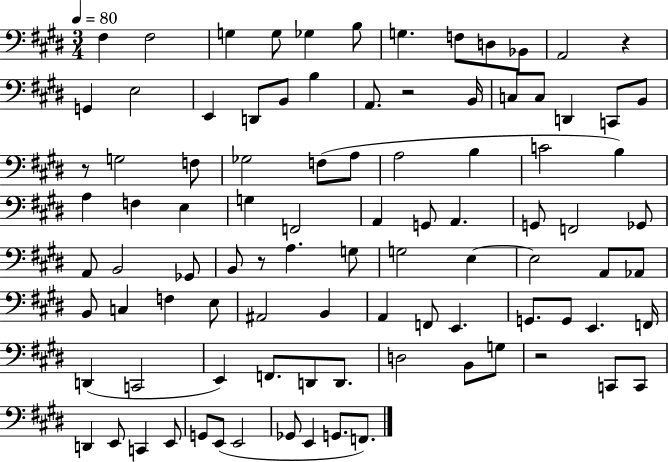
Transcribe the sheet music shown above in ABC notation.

X:1
T:
M:3/4
L:1/8
Q:1/4=80
K:E clef=bass
F,2 F,4 | =G,2 =G, _G,2 B, | =G,3 =F, =D, _B,, | A,,4 z2 |
=G,,2 E,4 | E,,2 =D,, B,, B,2 | A,,3/2 z4 B,,/2 | =C, =C, =D,,2 =C,, B,, |
z =G,4 =F, | _G,4 (=F, A, | A,4 B,2 | =C4 B,2) |
A,2 =F,2 E,2 | =G,2 =F,,4 | A,,2 =G,, A,,3 | =G,, =F,,4 _G,, |
A,, B,,4 _G,, | B,, z A,3 =G, | =G,4 E,2- | E,4 A,, _A,, |
B,, =C,2 =F,2 E, | ^A,,4 B,,2 | A,,2 =F,, E,,3 | =G,,3/2 =G,, E,,3 =F,,/2 |
(=D,,2 =C,,4 | E,,2) =F,,3/2 =D,, =D,,3/2 | =D,4 B,, =G, | z4 =C,, =C,, |
=D,,2 E,, =C,,2 E,, | =G,, (E,, E,,4 | _G,, E,,2 =G,,3/2 =F,,3/2) |]